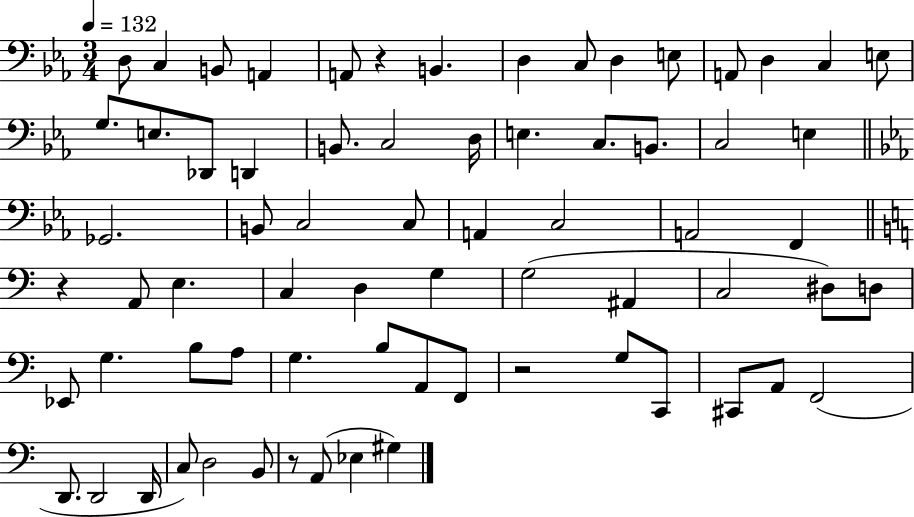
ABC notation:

X:1
T:
M:3/4
L:1/8
Q:1/4=132
K:Eb clef=bass
D, C,2 =B,, =A,,2 | =A,, z2 =B,,3 | D,2 C, D,2 =E, | =A,, D,2 C,2 =E, |
G,3/2 =E,3/2 _D,, =D,,2 | =B,,3/2 C,4 D,/2 | =E,3 C,3/2 =B,,3/2 | C,4 =E,2 ||
K:Eb clef=bass
_G,,6 | =B,, C,4 C, | =A,,2 C,4 | =A,,4 F,,2 ||
K:C clef=bass
z2 A,, E,3 | C,2 D,2 G,2 | (G,4 ^A,,2 | C,4 ^D,) =D, |
_E,, G,3 B, A, | G,3 B, A,, F,, | z4 G, C,, | ^C,, A,, (F,,4 |
D,,3/2 D,,4 D,,/2 | C,) D,4 B,, | z (A,, _E,2 ^G,2) |]